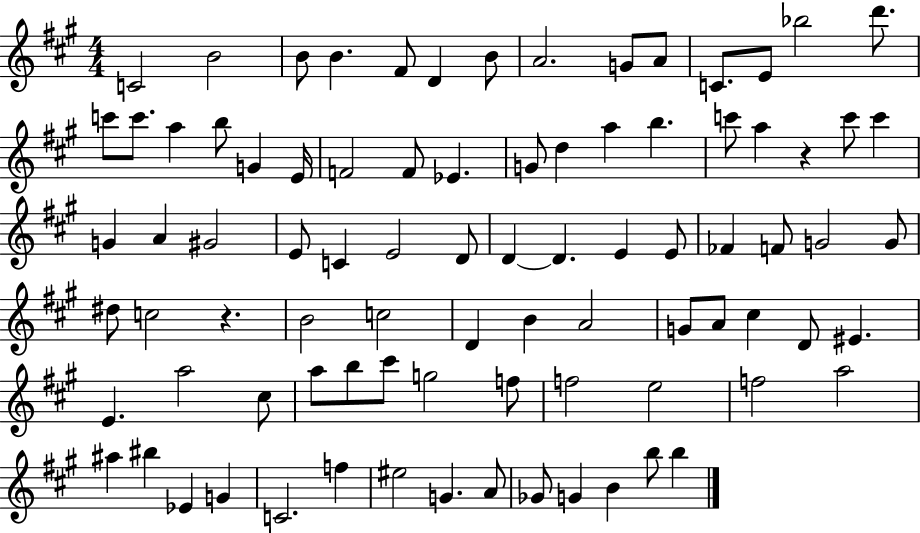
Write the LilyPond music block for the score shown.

{
  \clef treble
  \numericTimeSignature
  \time 4/4
  \key a \major
  c'2 b'2 | b'8 b'4. fis'8 d'4 b'8 | a'2. g'8 a'8 | c'8. e'8 bes''2 d'''8. | \break c'''8 c'''8. a''4 b''8 g'4 e'16 | f'2 f'8 ees'4. | g'8 d''4 a''4 b''4. | c'''8 a''4 r4 c'''8 c'''4 | \break g'4 a'4 gis'2 | e'8 c'4 e'2 d'8 | d'4~ d'4. e'4 e'8 | fes'4 f'8 g'2 g'8 | \break dis''8 c''2 r4. | b'2 c''2 | d'4 b'4 a'2 | g'8 a'8 cis''4 d'8 eis'4. | \break e'4. a''2 cis''8 | a''8 b''8 cis'''8 g''2 f''8 | f''2 e''2 | f''2 a''2 | \break ais''4 bis''4 ees'4 g'4 | c'2. f''4 | eis''2 g'4. a'8 | ges'8 g'4 b'4 b''8 b''4 | \break \bar "|."
}